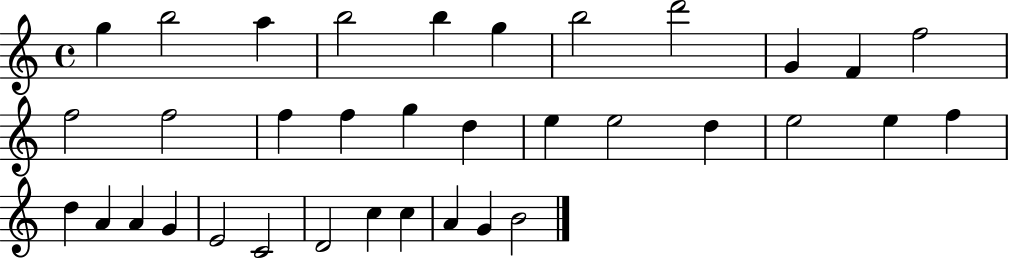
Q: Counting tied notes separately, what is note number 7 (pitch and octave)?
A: B5